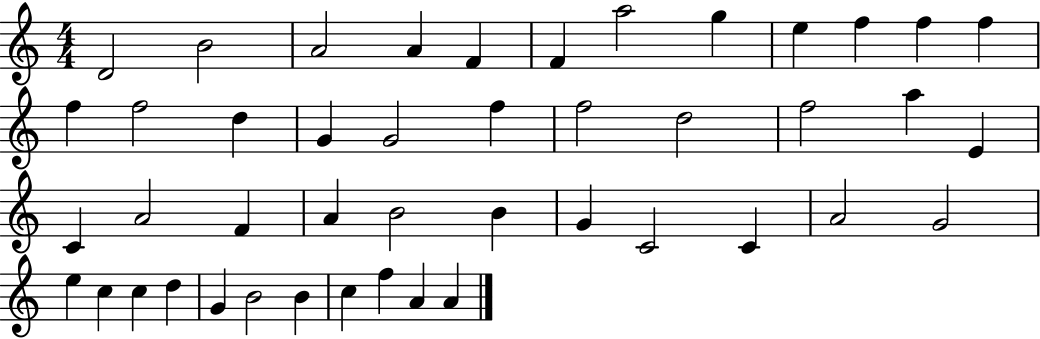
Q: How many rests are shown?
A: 0